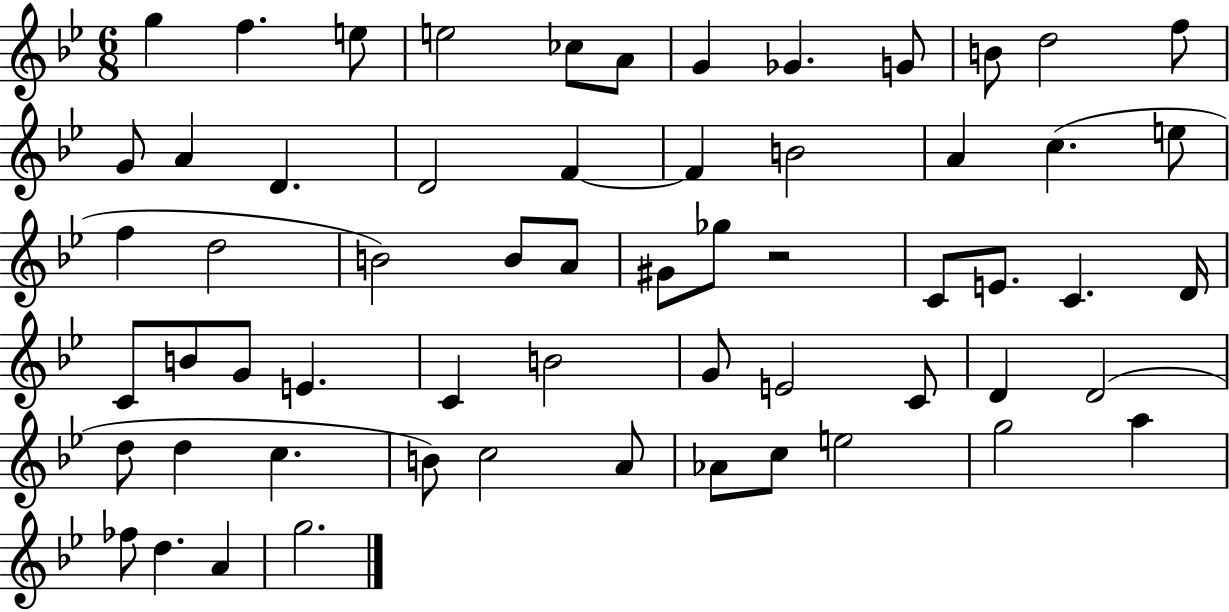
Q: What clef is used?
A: treble